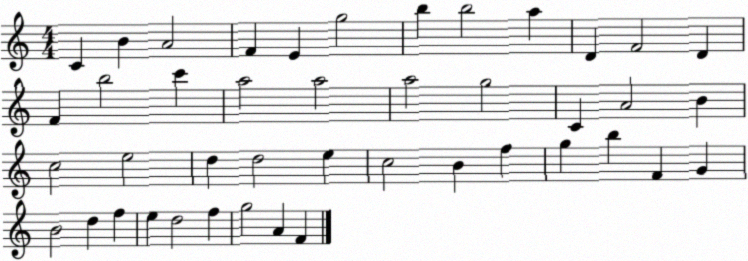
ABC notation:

X:1
T:
M:4/4
L:1/8
K:C
C2 B2 A4 | F2 E2 g4 | b2 b4 a2 | D2 F4 D2 |
F2 b4 c'2 | a4 a4 | a4 g4 | C2 A4 B2 |
c4 e4 | d2 d4 e2 | c4 B2 f2 | g2 b2 F2 G2 |
B4 d2 f2 | e2 d4 f2 | g4 A2 F2 |]